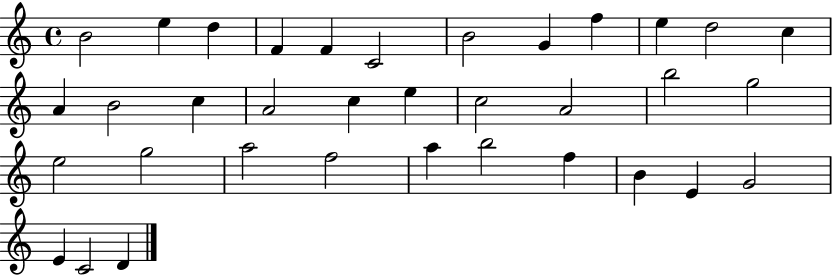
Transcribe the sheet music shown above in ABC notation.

X:1
T:
M:C
L:1/8
K:C
B4 e2 d2 | F2 F2 C4 | B4 G2 f2 | e2 d4 c2 |
A2 B4 c2 | A4 c2 e2 | c4 A4 | b4 g4 |
e4 g4 | a4 f4 | a2 b4 f2 | B2 E2 G4 |
E2 C4 D2 |]